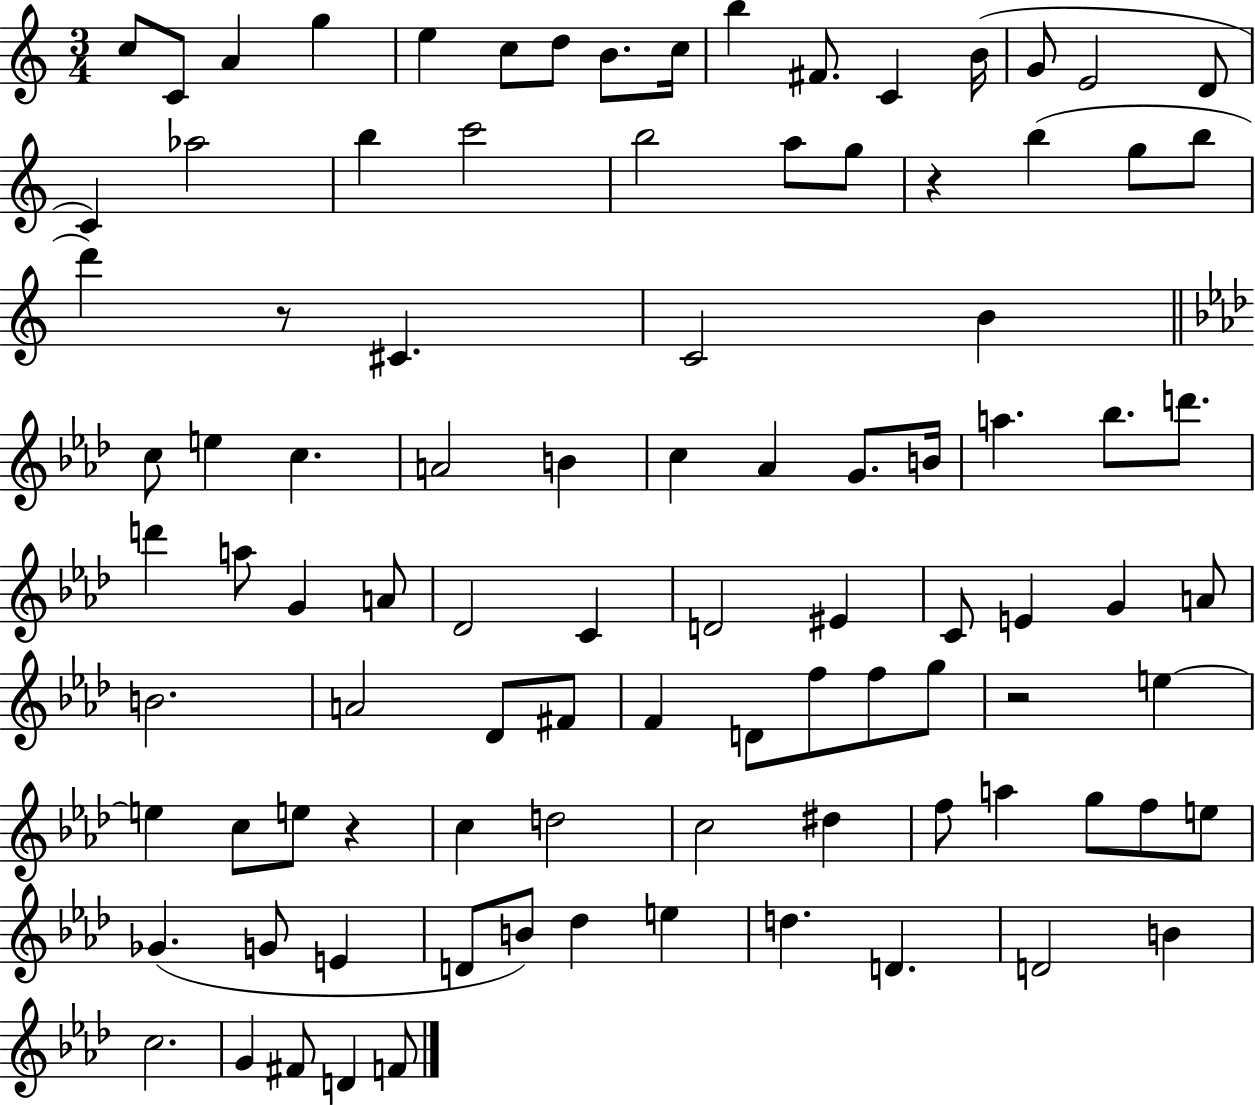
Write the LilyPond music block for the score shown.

{
  \clef treble
  \numericTimeSignature
  \time 3/4
  \key c \major
  c''8 c'8 a'4 g''4 | e''4 c''8 d''8 b'8. c''16 | b''4 fis'8. c'4 b'16( | g'8 e'2 d'8 | \break c'4) aes''2 | b''4 c'''2 | b''2 a''8 g''8 | r4 b''4( g''8 b''8 | \break d'''4) r8 cis'4. | c'2 b'4 | \bar "||" \break \key aes \major c''8 e''4 c''4. | a'2 b'4 | c''4 aes'4 g'8. b'16 | a''4. bes''8. d'''8. | \break d'''4 a''8 g'4 a'8 | des'2 c'4 | d'2 eis'4 | c'8 e'4 g'4 a'8 | \break b'2. | a'2 des'8 fis'8 | f'4 d'8 f''8 f''8 g''8 | r2 e''4~ | \break e''4 c''8 e''8 r4 | c''4 d''2 | c''2 dis''4 | f''8 a''4 g''8 f''8 e''8 | \break ges'4.( g'8 e'4 | d'8 b'8) des''4 e''4 | d''4. d'4. | d'2 b'4 | \break c''2. | g'4 fis'8 d'4 f'8 | \bar "|."
}